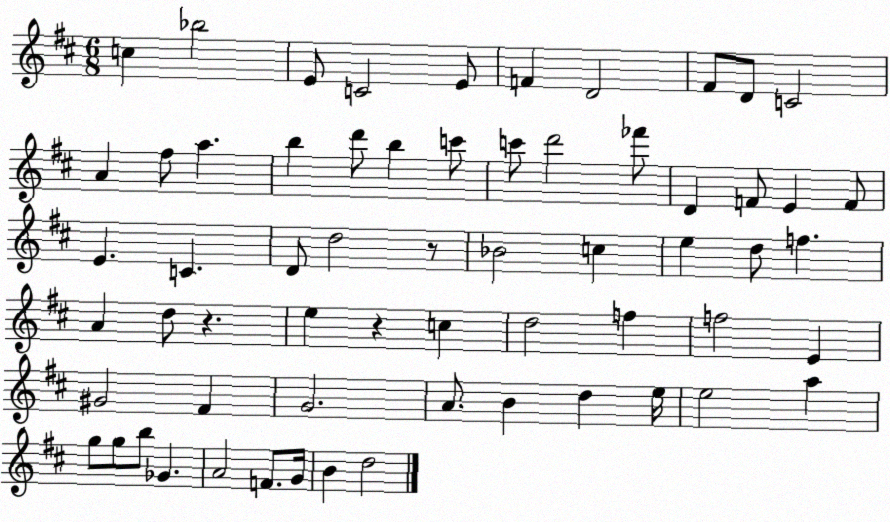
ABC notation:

X:1
T:
M:6/8
L:1/8
K:D
=c2 _b4 | E =C4 E | =F2 D4 | F D =C4 |
A2 f a3 | b2 d' b2 =c' | =c' d'4 _f' | D2 =F E2 =F |
E3 =C3 | D d4 z | _B4 =c2 | e2 d =f3 |
A2 d z3 | e2 z2 =c2 | d4 =f2 | =f4 E2 |
^G4 F2 | G6 | A3/2 B2 d2 e/2 | e4 a2 |
g g b _G3 | A4 =F3/2 G/2 | B2 d4 |]